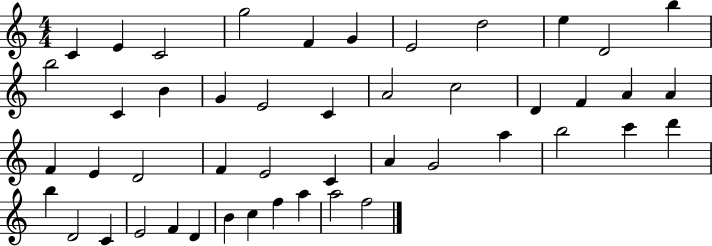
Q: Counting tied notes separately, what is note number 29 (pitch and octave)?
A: C4